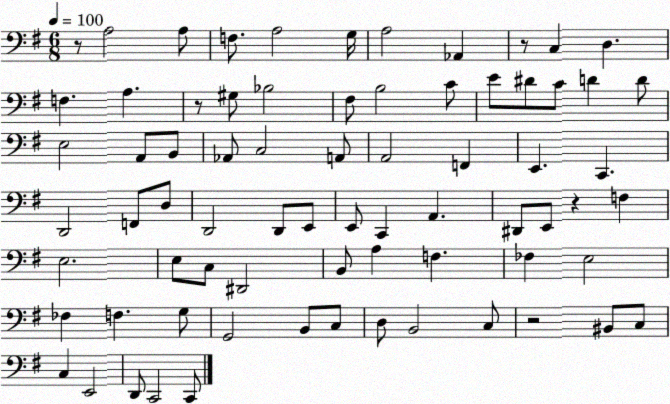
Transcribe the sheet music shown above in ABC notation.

X:1
T:
M:6/8
L:1/8
Q:1/4=100
K:G clef=bass
z A,4 A, | =F,3/2 A,4 G,/2 | A,4 _A,,2 | z C,2 D,3 |
=F,3 A,3 | z ^G, _B,4 | F, B,4 C | E ^D C =D2 =D |
E,4 A,, B,, | _A,, C,4 =A,, | A,,4 =F,,2 | E,,3 C,,3 |
D,,4 =F,, D, | D,,4 D,, E,, | E,, C,,2 A,,3 | ^D,, E,, z2 =F,2 |
E,6 | E, C, ^D,,4 | B,, A,2 =F,3 | _F,2 E,4 |
_F,2 =F,3 G, | G,,4 B,, C, | D, B,,4 C, | z4 ^B,, C, |
C,2 E,,4 | D,, C,,4 C,, |]